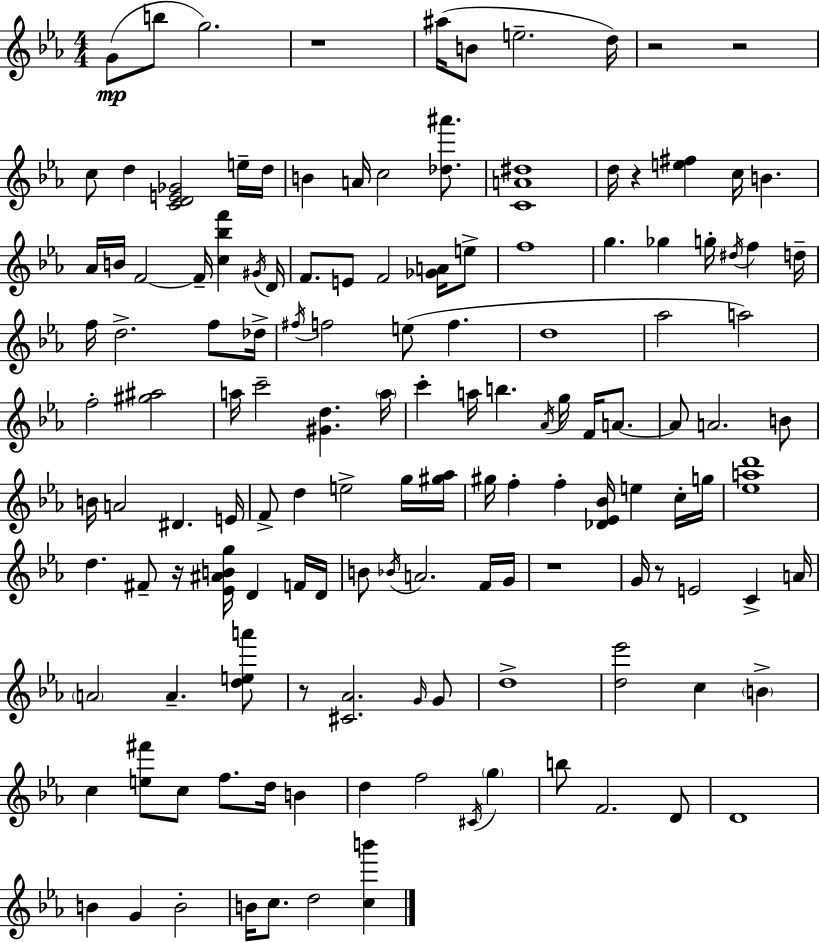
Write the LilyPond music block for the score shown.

{
  \clef treble
  \numericTimeSignature
  \time 4/4
  \key ees \major
  g'8(\mp b''8 g''2.) | r1 | ais''16( b'8 e''2.-- d''16) | r2 r2 | \break c''8 d''4 <c' d' e' ges'>2 e''16-- d''16 | b'4 a'16 c''2 <des'' ais'''>8. | <c' a' dis''>1 | d''16 r4 <e'' fis''>4 c''16 b'4. | \break aes'16 b'16 f'2~ f'16-- <c'' bes'' f'''>4 \acciaccatura { gis'16 } d'16 | f'8. e'8 f'2 <ges' a'>16 e''8-> | f''1 | g''4. ges''4 g''16-. \acciaccatura { dis''16 } f''4 d''16-- | \break f''16 d''2.-> f''8 des''16-> | \acciaccatura { fis''16 } f''2 e''8( f''4. | d''1 | aes''2 a''2) | \break f''2-. <gis'' ais''>2 | a''16 c'''2-- <gis' d''>4. \parenthesize a''16 | c'''4-. a''16 b''4. \acciaccatura { aes'16 } g''16 f'16 a'8.~ | a'8 a'2. b'8 | \break b'16 a'2 dis'4. e'16 | f'8-> d''4 e''2-> g''16 <gis'' aes''>16 | gis''16 f''4-. f''4-. <des' ees' bes'>16 e''4 c''16-. g''16 | <ees'' a'' d'''>1 | \break d''4. fis'8-- r16 <ees' ais' b' g''>16 d'4 f'16 d'16 | b'8 \acciaccatura { bes'16 } a'2. f'16 g'16 | r1 | g'16 r8 e'2 c'4-> a'16 | \break \parenthesize a'2 a'4.-- <d'' e'' a'''>8 | r8 <cis' aes'>2. \grace { g'16 } g'8 | d''1-> | <d'' ees'''>2 c''4 \parenthesize b'4-> | \break c''4 <e'' fis'''>8 c''8 f''8. d''16 b'4 | d''4 f''2 \acciaccatura { cis'16 } \parenthesize g''4 | b''8 f'2. d'8 | d'1 | \break b'4 g'4 b'2-. | b'16 c''8. d''2 <c'' b'''>4 | \bar "|."
}